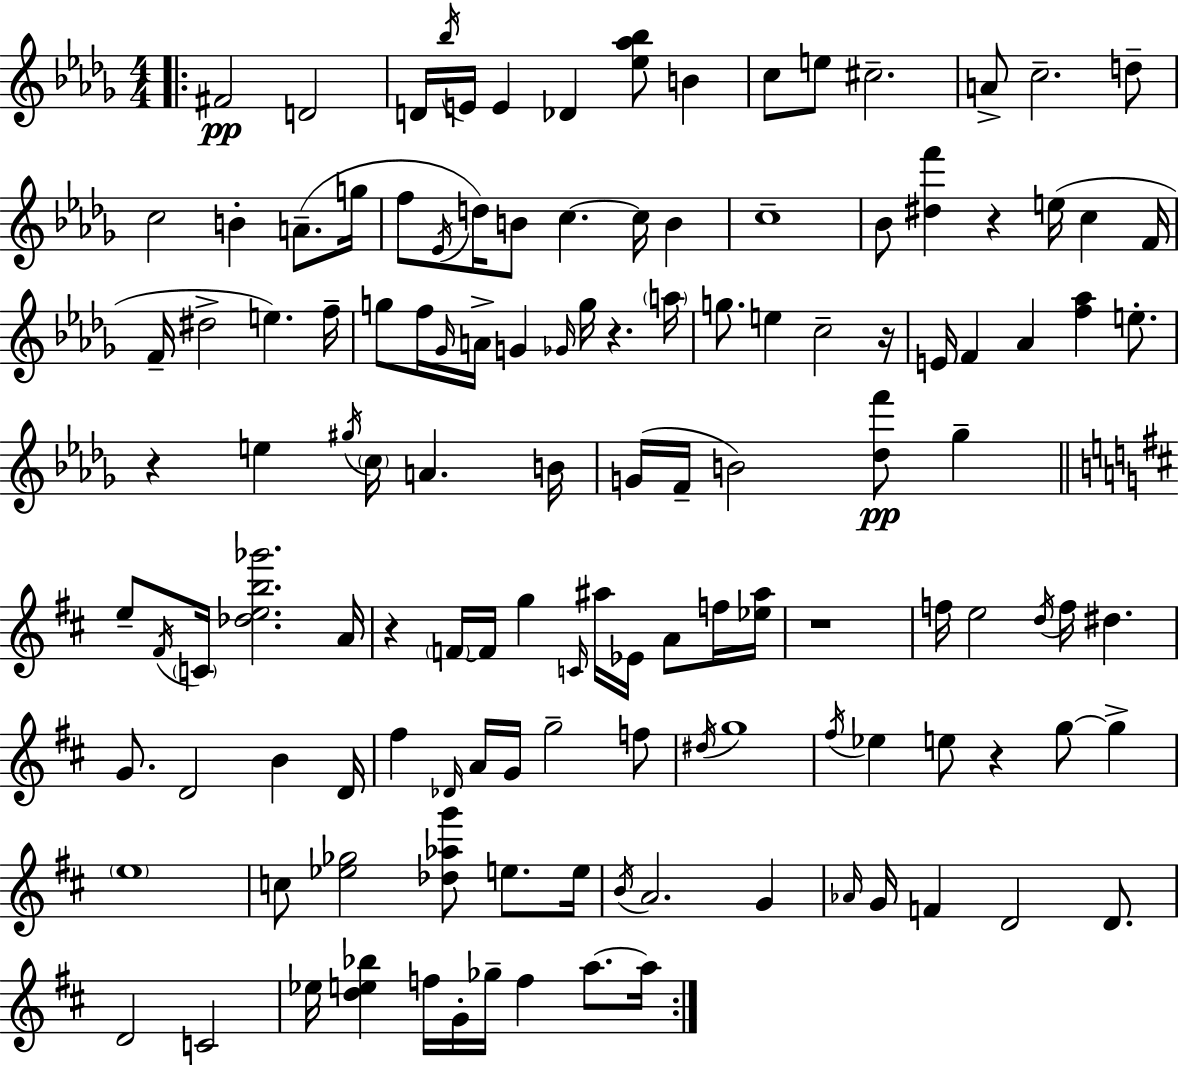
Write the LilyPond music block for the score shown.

{
  \clef treble
  \numericTimeSignature
  \time 4/4
  \key bes \minor
  \repeat volta 2 { \bar ".|:" fis'2\pp d'2 | d'16 \acciaccatura { bes''16 } e'16 e'4 des'4 <ees'' aes'' bes''>8 b'4 | c''8 e''8 cis''2.-- | a'8-> c''2.-- d''8-- | \break c''2 b'4-. a'8.--( g''16 | f''8 \acciaccatura { ees'16 } d''16) b'8 c''4.~ c''16 b'4 | c''1-- | bes'8 <dis'' f'''>4 r4 e''16( c''4 f'16 | \break f'16-- dis''2-> e''4.) f''16-- | g''8 f''16 \grace { ges'16 } a'16-> g'4 \grace { ges'16 } g''16 r4. \parenthesize a''16 | g''8. e''4 c''2-- r16 | e'16 f'4 aes'4 <f'' aes''>4 e''8.-. | \break r4 e''4 \acciaccatura { gis''16 } \parenthesize c''16 a'4. b'16 | g'16( f'16-- b'2) <des'' f'''>8\pp ges''4-- | \bar "||" \break \key b \minor e''8-- \acciaccatura { fis'16 } \parenthesize c'16 <des'' e'' b'' ges'''>2. a'16 | r4 \parenthesize f'16~ f'16 g''4 \grace { c'16 } ais''16 ees'16 a'8 f''16 <ees'' ais''>16 | r1 | f''16 e''2 \acciaccatura { d''16 } f''16 dis''4. | \break g'8. d'2 b'4 d'16 | fis''4 \grace { des'16 } a'16 g'16 g''2-- f''8 | \acciaccatura { dis''16 } g''1 | \acciaccatura { fis''16 } ees''4 e''8 r4 g''8~ g''4-> | \break \parenthesize e''1 | c''8 <ees'' ges''>2 <des'' aes'' g'''>8 e''8. e''16 | \acciaccatura { b'16 } a'2. g'4 | \grace { aes'16 } g'16 f'4 d'2 d'8. | \break d'2 c'2 | ees''16 <d'' e'' bes''>4 f''16 g'16-. ges''16-- f''4 a''8.~ a''16 | }
}